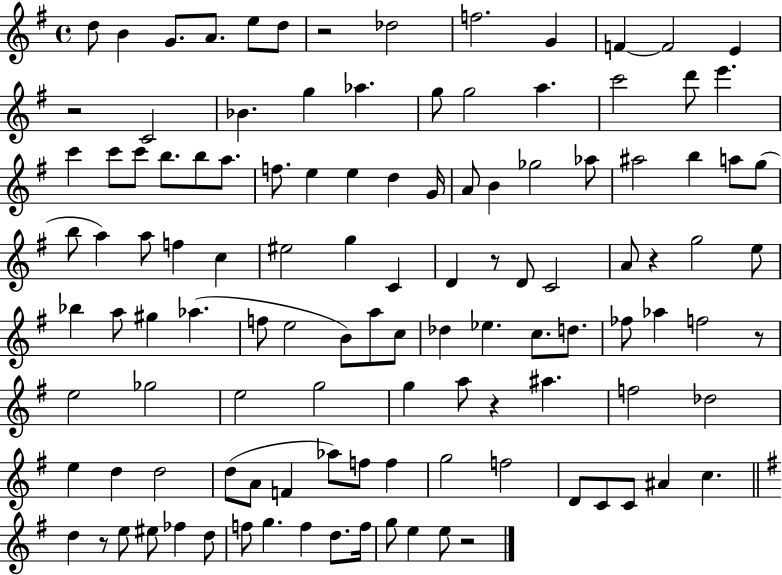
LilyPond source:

{
  \clef treble
  \time 4/4
  \defaultTimeSignature
  \key g \major
  d''8 b'4 g'8. a'8. e''8 d''8 | r2 des''2 | f''2. g'4 | f'4~ f'2 e'4 | \break r2 c'2 | bes'4. g''4 aes''4. | g''8 g''2 a''4. | c'''2 d'''8 e'''4. | \break c'''4 c'''8 c'''8 b''8. b''8 a''8. | f''8. e''4 e''4 d''4 g'16 | a'8 b'4 ges''2 aes''8 | ais''2 b''4 a''8 g''8( | \break b''8 a''4) a''8 f''4 c''4 | eis''2 g''4 c'4 | d'4 r8 d'8 c'2 | a'8 r4 g''2 e''8 | \break bes''4 a''8 gis''4 aes''4.( | f''8 e''2 b'8) a''8 c''8 | des''4 ees''4. c''8. d''8. | fes''8 aes''4 f''2 r8 | \break e''2 ges''2 | e''2 g''2 | g''4 a''8 r4 ais''4. | f''2 des''2 | \break e''4 d''4 d''2 | d''8( a'8 f'4 aes''8) f''8 f''4 | g''2 f''2 | d'8 c'8 c'8 ais'4 c''4. | \break \bar "||" \break \key g \major d''4 r8 e''8 eis''8 fes''4 d''8 | f''8 g''4. f''4 d''8. f''16 | g''8 e''4 e''8 r2 | \bar "|."
}